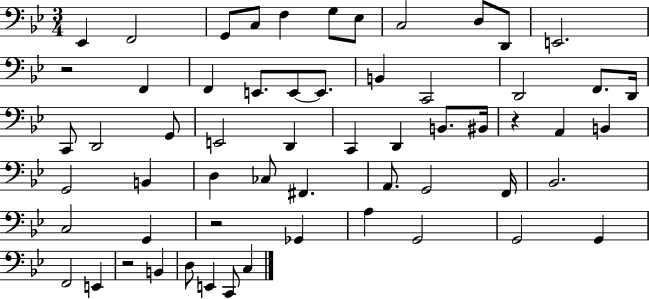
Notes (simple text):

Eb2/q F2/h G2/e C3/e F3/q G3/e Eb3/e C3/h D3/e D2/e E2/h. R/h F2/q F2/q E2/e. E2/e E2/e. B2/q C2/h D2/h F2/e. D2/s C2/e D2/h G2/e E2/h D2/q C2/q D2/q B2/e. B#2/s R/q A2/q B2/q G2/h B2/q D3/q Cb3/e F#2/q. A2/e. G2/h F2/s Bb2/h. C3/h G2/q R/h Gb2/q A3/q G2/h G2/h G2/q F2/h E2/q R/h B2/q D3/e E2/q C2/e C3/q